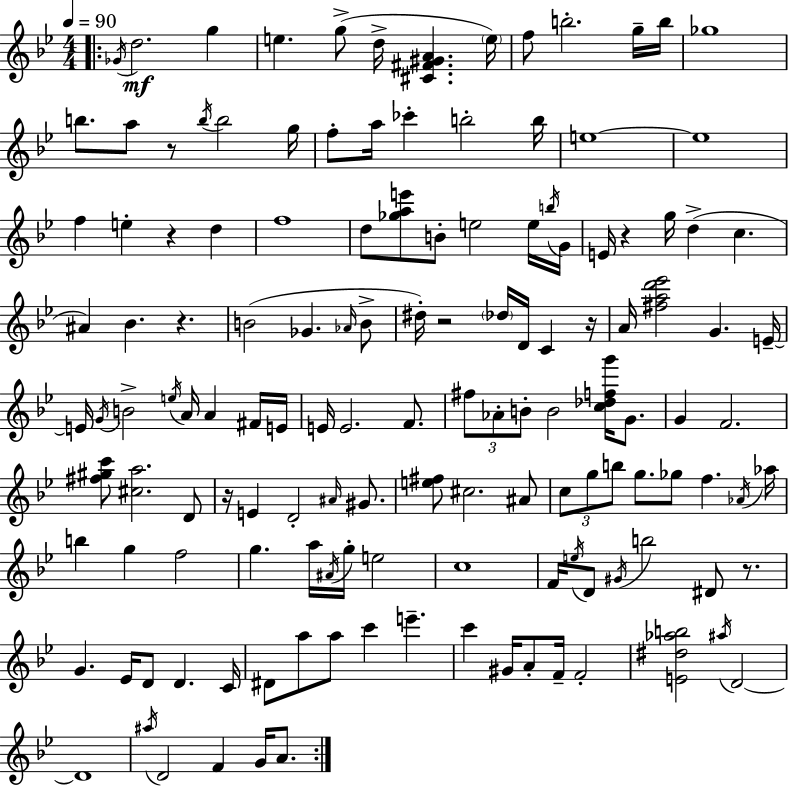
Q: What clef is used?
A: treble